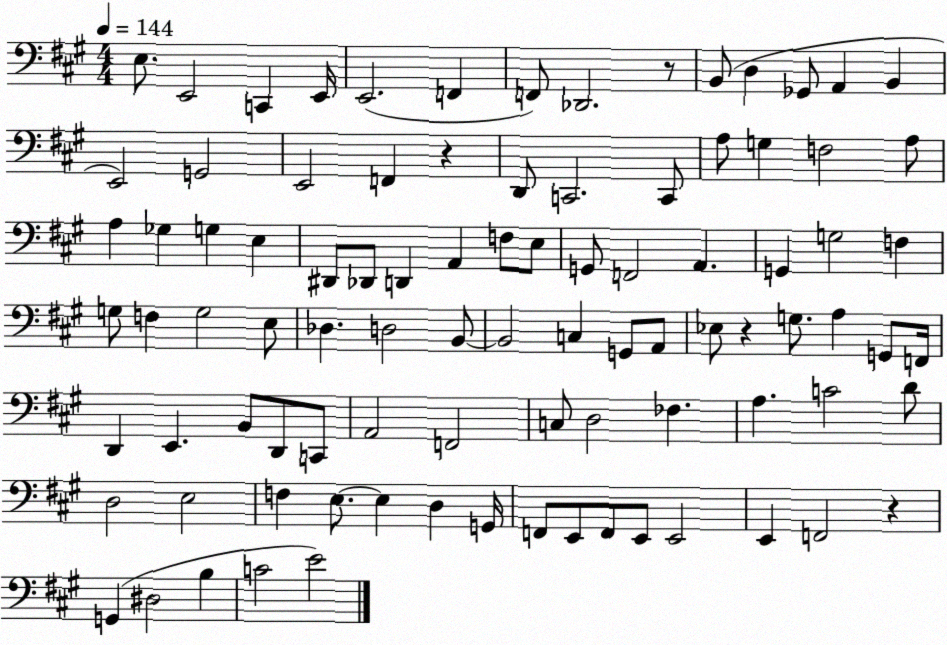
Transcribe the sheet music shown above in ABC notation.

X:1
T:
M:4/4
L:1/8
Q:1/4=144
K:A clef=bass
E,3/2 E,,4 =C,,2 E,,/2 | (E,,6 =F,,2 | =F,,) _D,,6 z | (B,, D,2 _G,, A,,2 B,,2 |
E,,4) =G,,4 | E,,4 =F,,2 z2 | D,, =C,,6 =C,, | A, =G,2 =F,4 A, |
A,2 _G,2 =G,2 E,2 | ^D,, _D,, =D,,2 A,,2 =F, E, | =G,, =F,,4 A,,3 | =G,,2 =G,4 =F,2 |
=G, =F,2 =G,4 E, | _D,3 =D,4 B,,- | B,,4 =C,2 =G,, A,, | _E, z2 =G,3/2 A,2 =G,, =F,,/2 |
D,,2 E,,3 B,, D,, =C,, | A,,4 =F,,4 | =C, D,4 _F,3 | A,3 =C4 D |
D,4 E,4 | =F,2 E,3/2- E,2 D,2 =G,,/2 | =F,, E,, =F,, E,, E,,4 | E,,2 =F,,4 z2 |
(=G,,2 ^D,4 B,2 | =C4 E4) |]